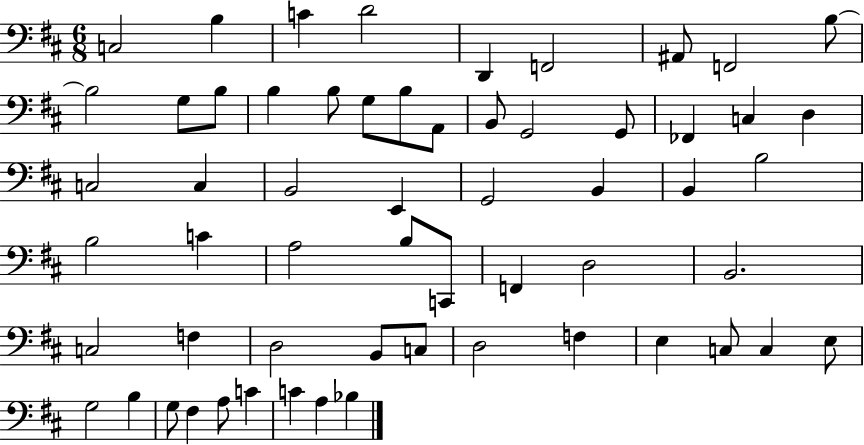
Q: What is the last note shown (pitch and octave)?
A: Bb3